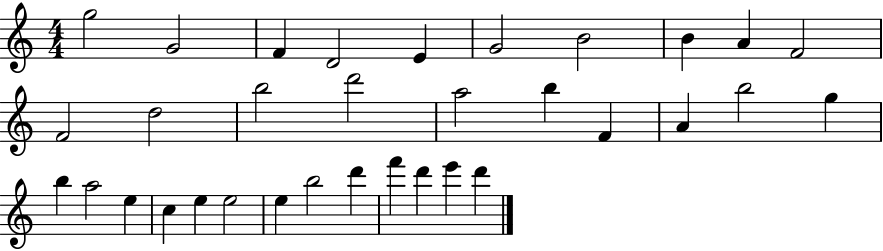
{
  \clef treble
  \numericTimeSignature
  \time 4/4
  \key c \major
  g''2 g'2 | f'4 d'2 e'4 | g'2 b'2 | b'4 a'4 f'2 | \break f'2 d''2 | b''2 d'''2 | a''2 b''4 f'4 | a'4 b''2 g''4 | \break b''4 a''2 e''4 | c''4 e''4 e''2 | e''4 b''2 d'''4 | f'''4 d'''4 e'''4 d'''4 | \break \bar "|."
}